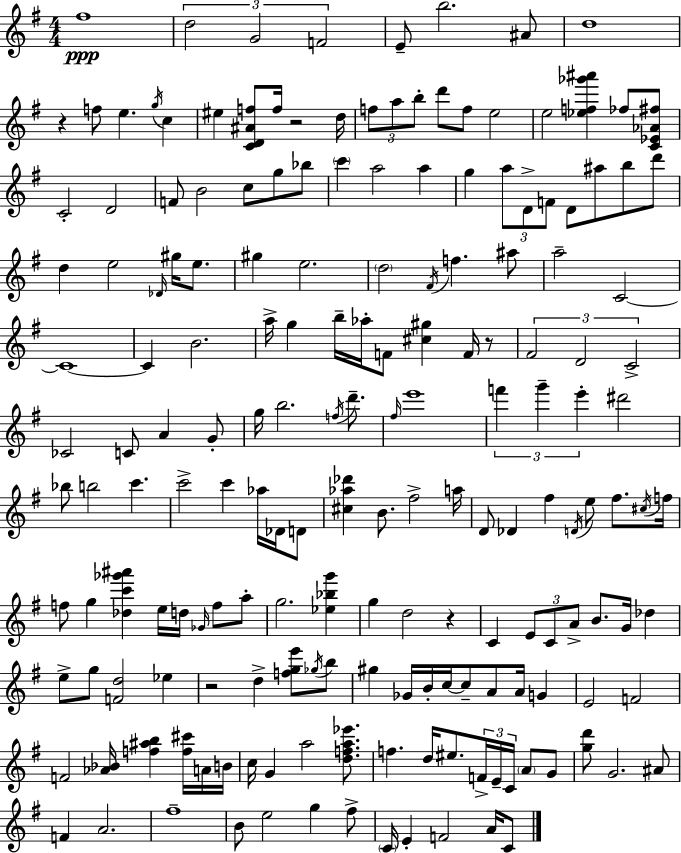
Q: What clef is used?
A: treble